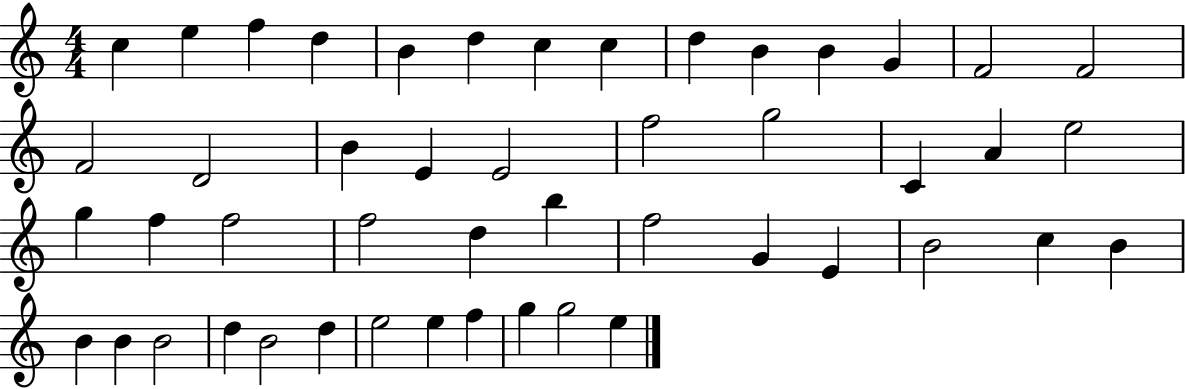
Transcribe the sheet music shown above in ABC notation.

X:1
T:
M:4/4
L:1/8
K:C
c2 e2 f2 d2 | B2 d2 c2 c2 | d2 B2 B2 G2 | F4 F4 |
F4 D4 | B2 E2 E4 | f4 g4 | C2 A2 e4 |
g2 f2 f4 | f4 d2 b2 | f4 G2 E2 | B4 c2 B2 |
B2 B2 B4 | d2 B4 d2 | e4 e2 f2 | g2 g4 e2 |]